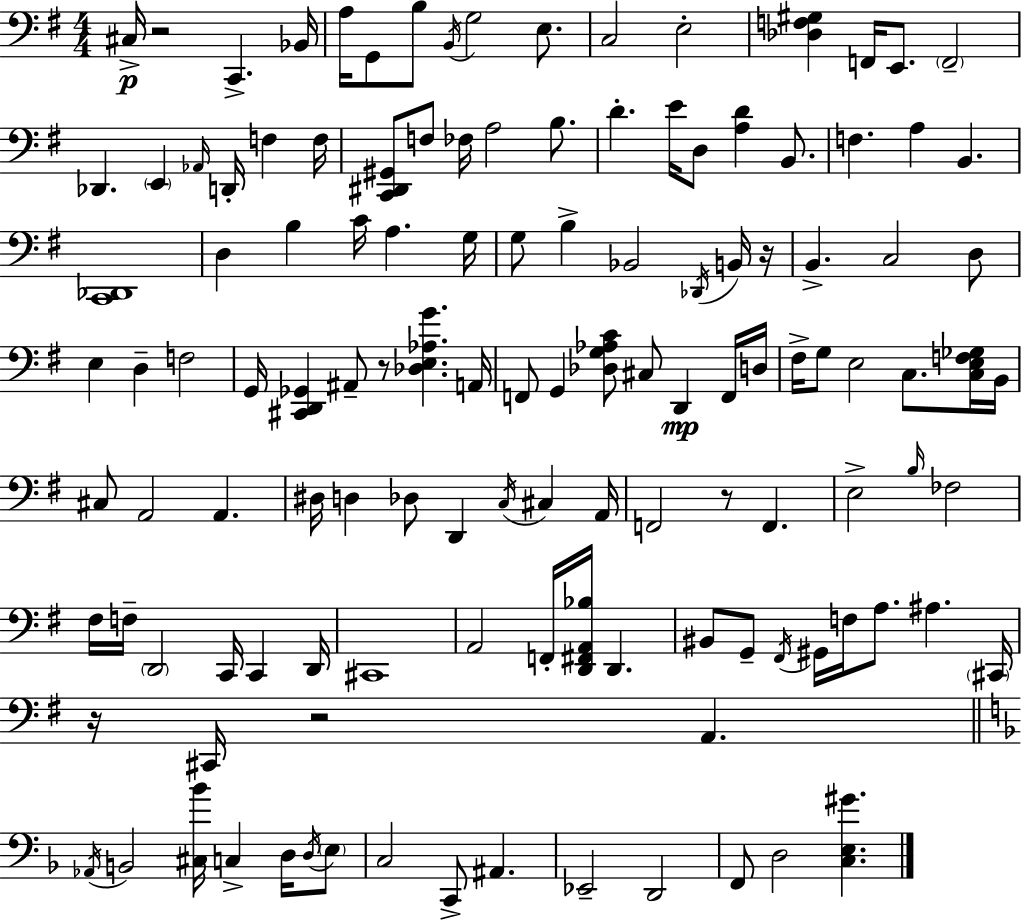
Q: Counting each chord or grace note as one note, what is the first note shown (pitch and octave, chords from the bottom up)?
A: C#3